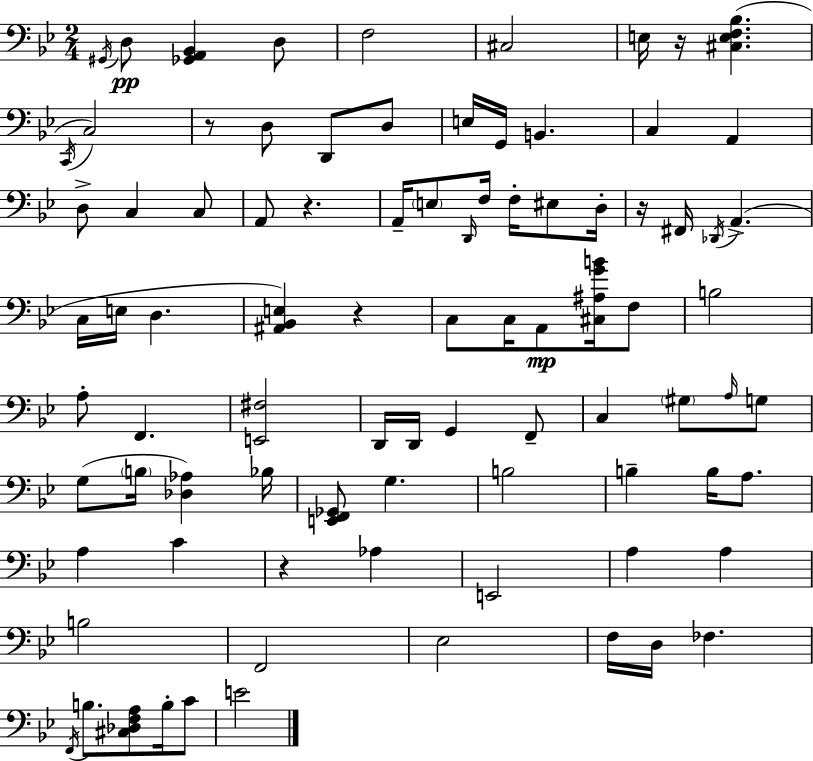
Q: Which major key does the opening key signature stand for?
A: Bb major